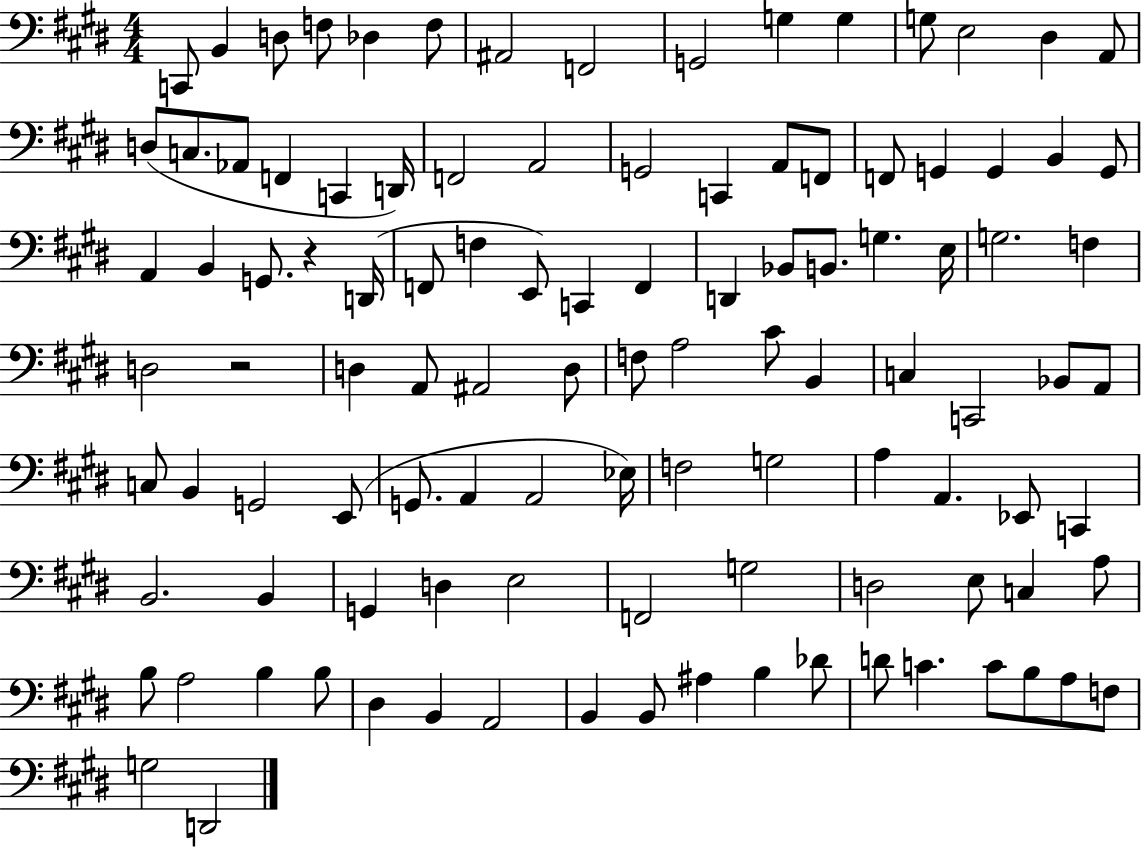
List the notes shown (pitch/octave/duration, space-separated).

C2/e B2/q D3/e F3/e Db3/q F3/e A#2/h F2/h G2/h G3/q G3/q G3/e E3/h D#3/q A2/e D3/e C3/e. Ab2/e F2/q C2/q D2/s F2/h A2/h G2/h C2/q A2/e F2/e F2/e G2/q G2/q B2/q G2/e A2/q B2/q G2/e. R/q D2/s F2/e F3/q E2/e C2/q F2/q D2/q Bb2/e B2/e. G3/q. E3/s G3/h. F3/q D3/h R/h D3/q A2/e A#2/h D3/e F3/e A3/h C#4/e B2/q C3/q C2/h Bb2/e A2/e C3/e B2/q G2/h E2/e G2/e. A2/q A2/h Eb3/s F3/h G3/h A3/q A2/q. Eb2/e C2/q B2/h. B2/q G2/q D3/q E3/h F2/h G3/h D3/h E3/e C3/q A3/e B3/e A3/h B3/q B3/e D#3/q B2/q A2/h B2/q B2/e A#3/q B3/q Db4/e D4/e C4/q. C4/e B3/e A3/e F3/e G3/h D2/h